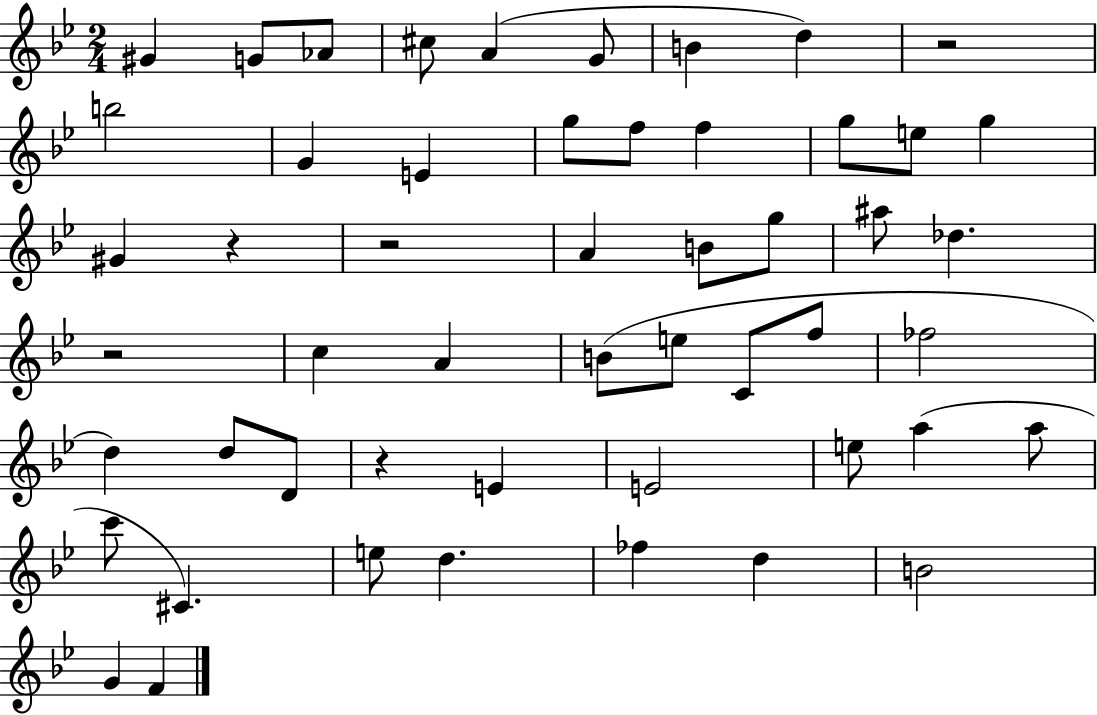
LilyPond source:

{
  \clef treble
  \numericTimeSignature
  \time 2/4
  \key bes \major
  gis'4 g'8 aes'8 | cis''8 a'4( g'8 | b'4 d''4) | r2 | \break b''2 | g'4 e'4 | g''8 f''8 f''4 | g''8 e''8 g''4 | \break gis'4 r4 | r2 | a'4 b'8 g''8 | ais''8 des''4. | \break r2 | c''4 a'4 | b'8( e''8 c'8 f''8 | fes''2 | \break d''4) d''8 d'8 | r4 e'4 | e'2 | e''8 a''4( a''8 | \break c'''8 cis'4.) | e''8 d''4. | fes''4 d''4 | b'2 | \break g'4 f'4 | \bar "|."
}